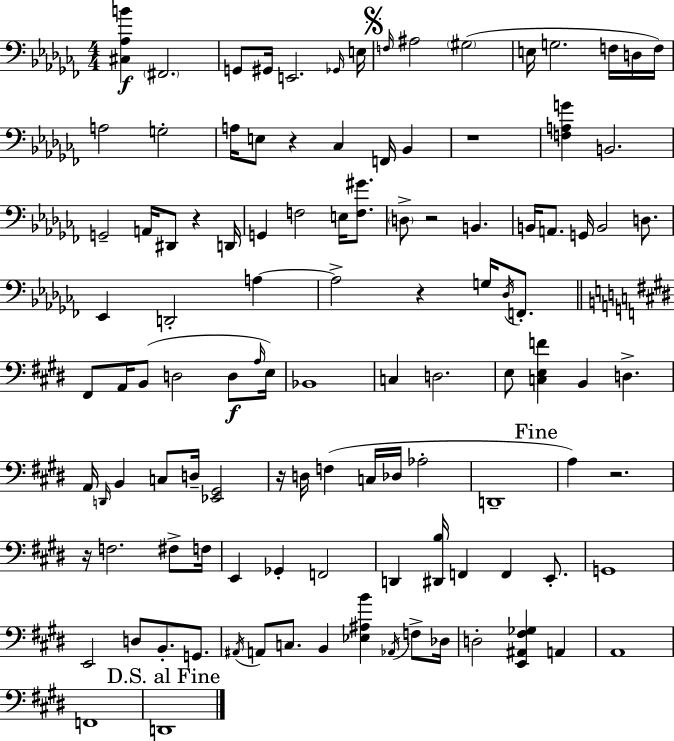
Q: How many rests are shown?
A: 8